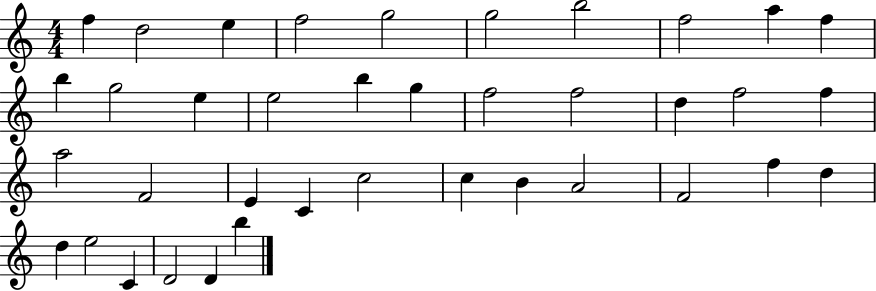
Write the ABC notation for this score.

X:1
T:
M:4/4
L:1/8
K:C
f2 d4 e2 | f4 g4 | g4 b4 | f4 a2 f2 |
b2 g4 e2 | e4 b2 g2 | f4 f4 | d2 f4 f2 |
a4 F4 | E2 C2 c4 | c2 B2 A4 | F4 f2 d2 |
d2 e4 C2 | D4 D2 b2 |]